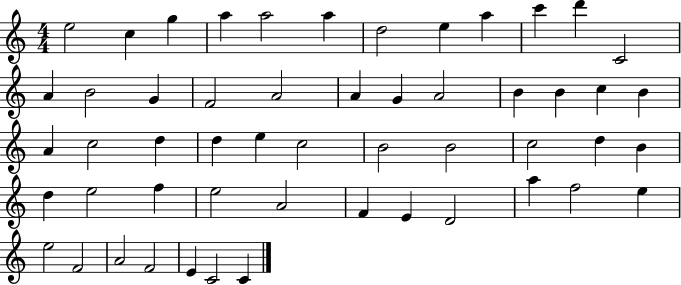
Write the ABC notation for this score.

X:1
T:
M:4/4
L:1/8
K:C
e4 c2 g2 | a2 a4 a2 | d4 e2 a2 | c'2 d'2 C4 |
A2 B4 G2 | F4 A4 | A2 G2 A4 | B2 B2 c2 B2 |
A2 c4 d2 | d2 e2 c4 | B4 B4 | c4 d2 B2 |
d2 e4 f2 | e4 A4 | F2 E2 D4 | a2 f4 e2 |
e4 F4 | A4 F4 | E2 C4 C2 |]